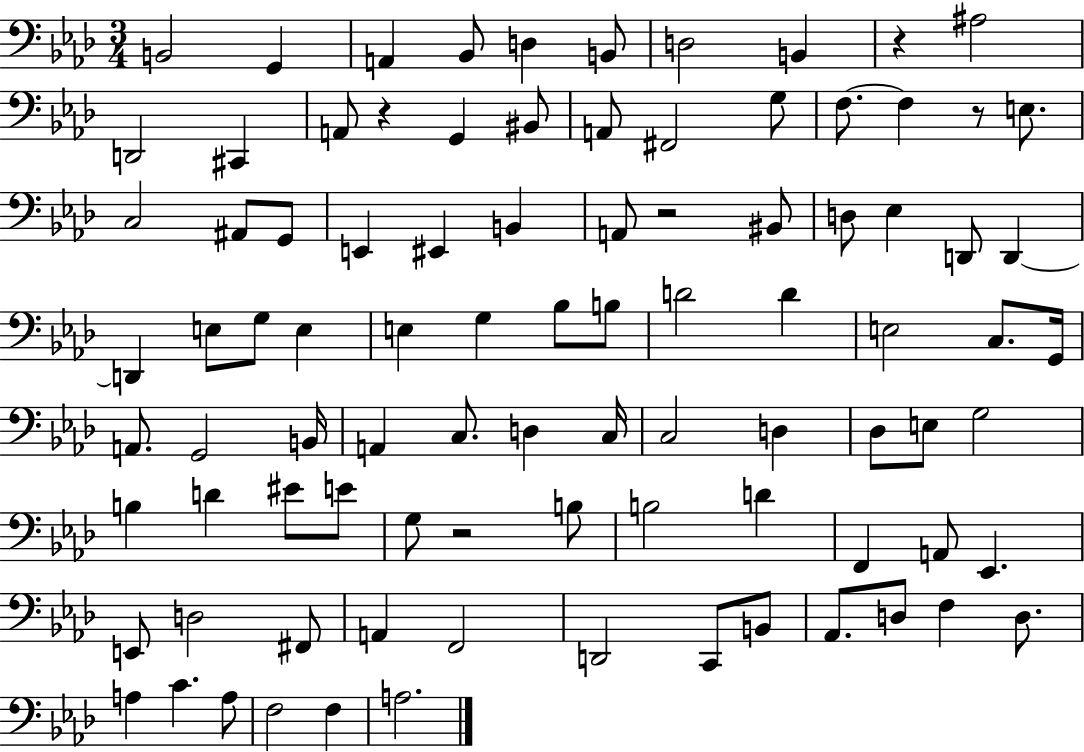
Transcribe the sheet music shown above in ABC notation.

X:1
T:
M:3/4
L:1/8
K:Ab clef=bass
=B,,4 G,,2 | =A,,2 B,, =D,2 =B,, | =D,4 =B,,2 | z2 ^A,4 |
=D,,4 ^C,,2 | =A,, z2 G,,2 ^B,, | =A,, ^F,,4 G, | F,3/2- F,2 z =E,3/2 |
C,4 ^A,, G,, | =E,,2 ^E,,2 =B,,2 | =A,, z4 ^B,, | =D, E,2 =D,, =D,,2- |
=D,,2 =E, G, =E,2 | =E,2 G,2 B, =B, | =D4 =D2 | =E,4 C,3/2 G,,/2 |
=A,,3/2 G,,4 =B,,/2 | =A,,2 C,3/2 =D,2 C,/2 | C,4 =D,2 | D, =E, G,4 |
=B,2 =D2 ^E =E | G, z4 =B, | =B,4 =D2 | F,,2 =A,, E,,3 |
=E,, =D,4 ^F,, | =A,,2 F,,4 | =D,,4 C,, =B,, | A,,3/2 =D, F,2 =D,3/2 |
=A,2 C3 =A, | F,4 F,2 | =A,6 |]